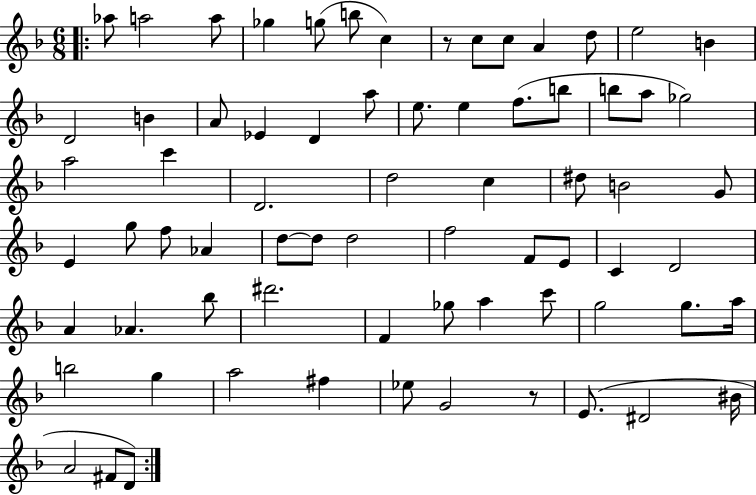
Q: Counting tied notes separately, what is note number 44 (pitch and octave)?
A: E4